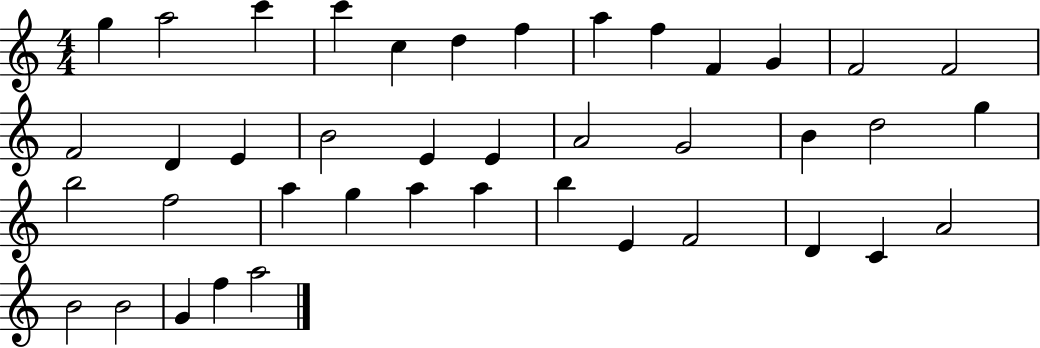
X:1
T:
M:4/4
L:1/8
K:C
g2 a4 c'2 | c'2 c2 d2 f2 | a2 f2 F2 G2 | F4 F4 |
F4 D2 E2 | B4 E2 E2 | A4 G4 | B2 d4 g2 |
b4 f4 | a2 g2 a2 a2 | b2 E2 F4 | D2 C2 A4 |
B4 B4 | G2 f2 a4 |]